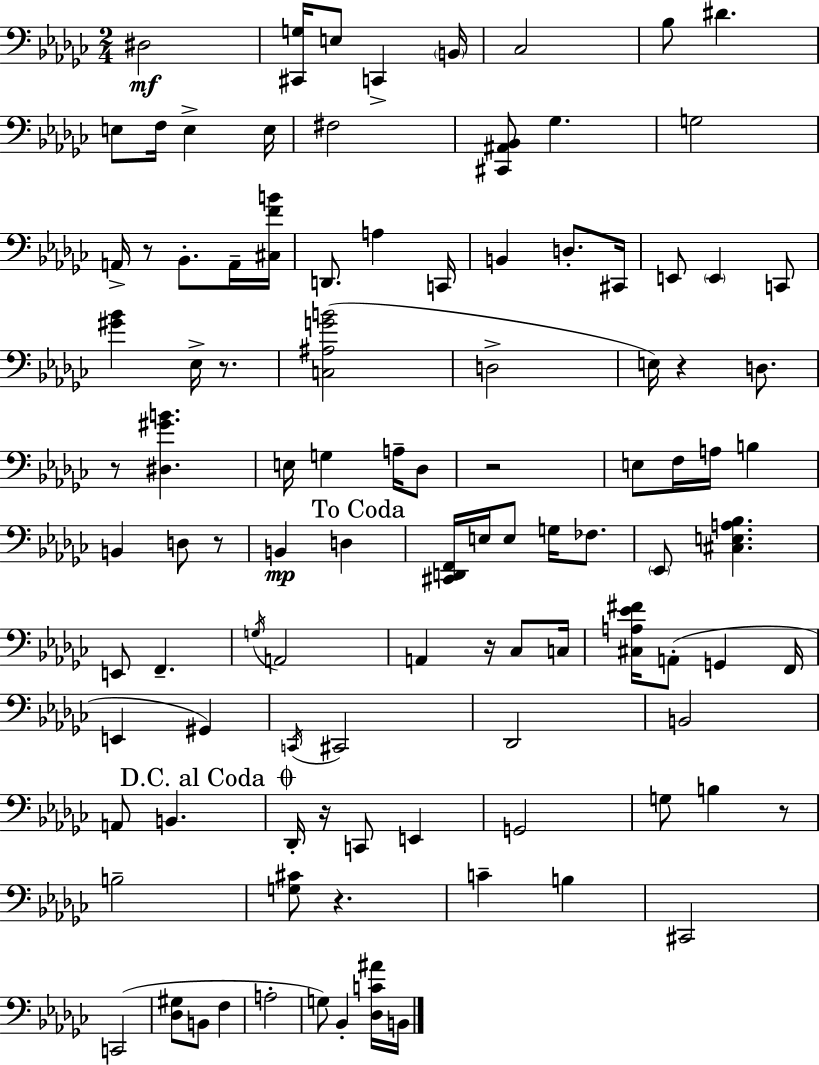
D#3/h [C#2,G3]/s E3/e C2/q B2/s Cb3/h Bb3/e D#4/q. E3/e F3/s E3/q E3/s F#3/h [C#2,A#2,Bb2]/e Gb3/q. G3/h A2/s R/e Bb2/e. A2/s [C#3,F4,B4]/s D2/e. A3/q C2/s B2/q D3/e. C#2/s E2/e E2/q C2/e [G#4,Bb4]/q Eb3/s R/e. [C3,A#3,G4,B4]/h D3/h E3/s R/q D3/e. R/e [D#3,G#4,B4]/q. E3/s G3/q A3/s Db3/e R/h E3/e F3/s A3/s B3/q B2/q D3/e R/e B2/q D3/q [C#2,D2,F2]/s E3/s E3/e G3/s Fb3/e. Eb2/e [C#3,E3,A3,Bb3]/q. E2/e F2/q. {G3/s} A2/h A2/q R/s Cb3/e C3/s [C#3,A3,Eb4,F#4]/s A2/e G2/q F2/s E2/q G#2/q {C2/s} C#2/h Db2/h B2/h A2/e B2/q. Db2/s R/s C2/e E2/q G2/h G3/e B3/q R/e B3/h [G3,C#4]/e R/q. C4/q B3/q C#2/h C2/h [Db3,G#3]/e B2/e F3/q A3/h G3/e Bb2/q [Db3,C4,A#4]/s B2/s